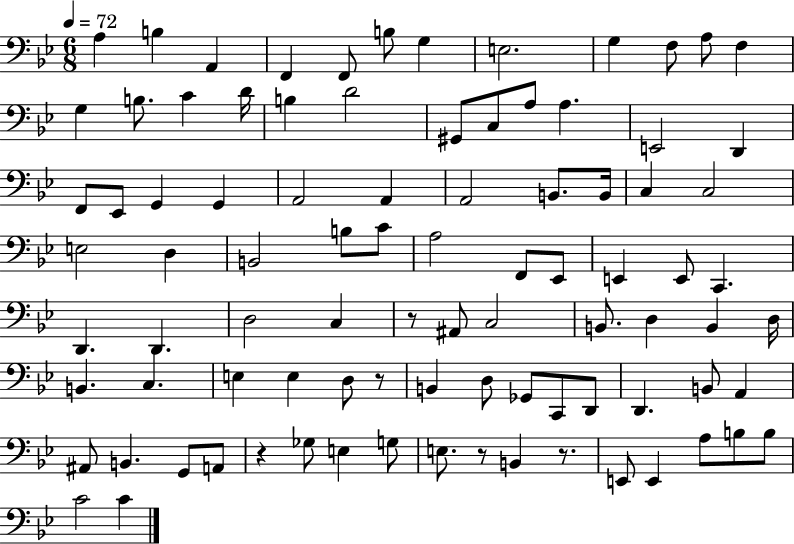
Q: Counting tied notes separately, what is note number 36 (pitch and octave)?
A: E3